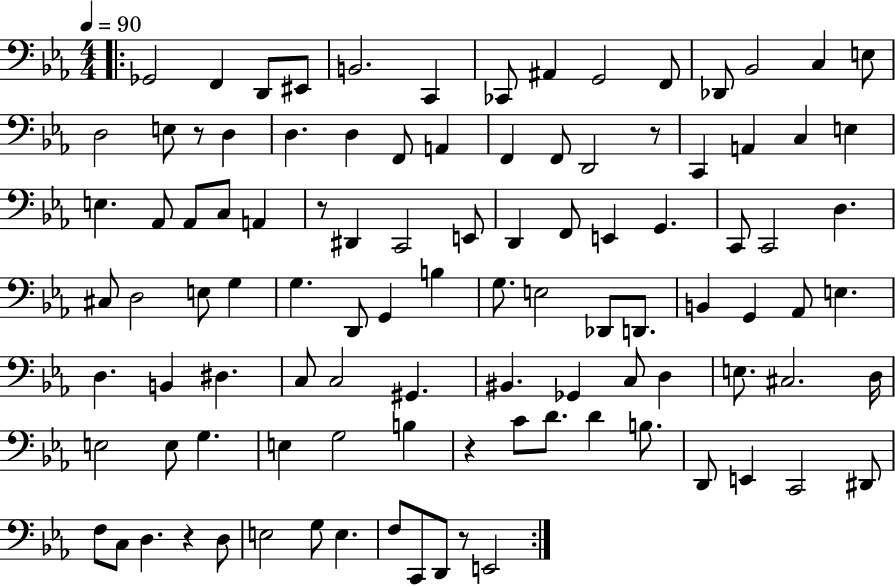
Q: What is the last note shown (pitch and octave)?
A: E2